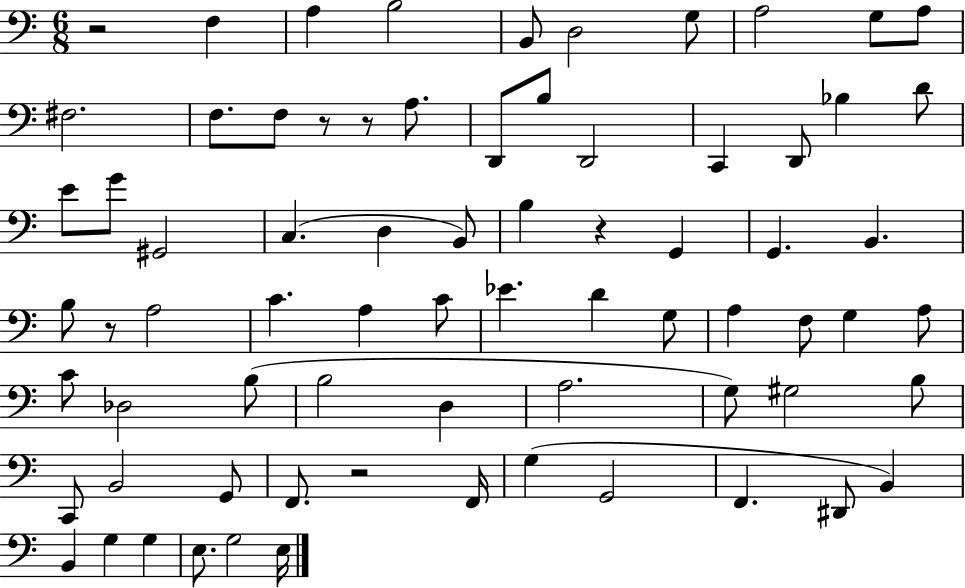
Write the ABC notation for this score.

X:1
T:
M:6/8
L:1/8
K:C clef=bass
z4 F,2 | A,2 B,4 | B,, D,4 G, | A,4 G, A, |
^F,6 | F,3/2 F, z z A,3/2 | D,, B, D,,4 | C,,2 D,, _B,2 D |
E G ^G,,4 | (C,3 D,2 B,,) | B,2 z2 G,,2 | G,,3 B,,3 |
B, z A,4 | C3 A,2 C | _E3 D2 G, | A,2 F, G,2 A, |
C _D,4 (B, | B,4 D,2 | A,6 | G,) ^G,4 B, |
C,, B,,4 G,, | F,,3/2 z4 F,,/2 | (G,2 G,,4 | F,,3 ^D,, B,,2) |
B,,2 G,2 G,2 | E,3/2 G,4 E,/2 |]